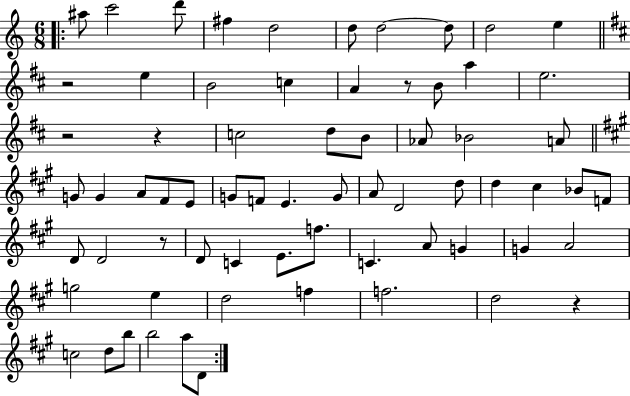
X:1
T:
M:6/8
L:1/8
K:C
|: ^a c'4 d' | ^f2 d4 | d d4- d | d4 e2 ||
K:Bm
z4 e2 | B4 =c2 | A2 z B a2 | e6 |
z4 z2 | =c4 d B | _A _B4 =A ||
K:A
=G =G2 A F E | =G =F E3 =G | A D4 d | d2 c2 _B =F |
D D4 z | D =C2 E3/2 =f3/2 | =C3 A =G2 | =G2 A4 |
=g4 e2 | d4 =f2 | =f6 | d4 z2 |
=c4 d b | b4 a D :|